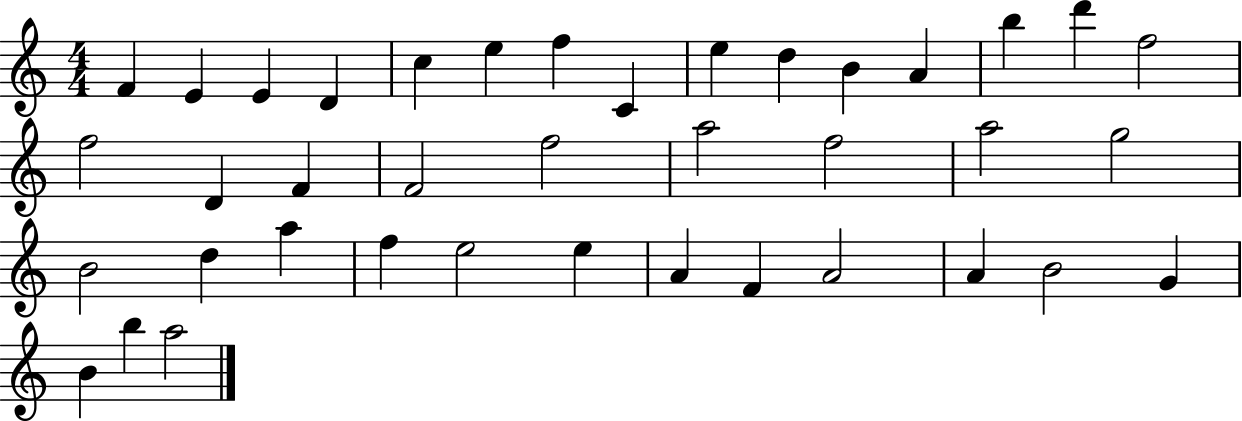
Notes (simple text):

F4/q E4/q E4/q D4/q C5/q E5/q F5/q C4/q E5/q D5/q B4/q A4/q B5/q D6/q F5/h F5/h D4/q F4/q F4/h F5/h A5/h F5/h A5/h G5/h B4/h D5/q A5/q F5/q E5/h E5/q A4/q F4/q A4/h A4/q B4/h G4/q B4/q B5/q A5/h